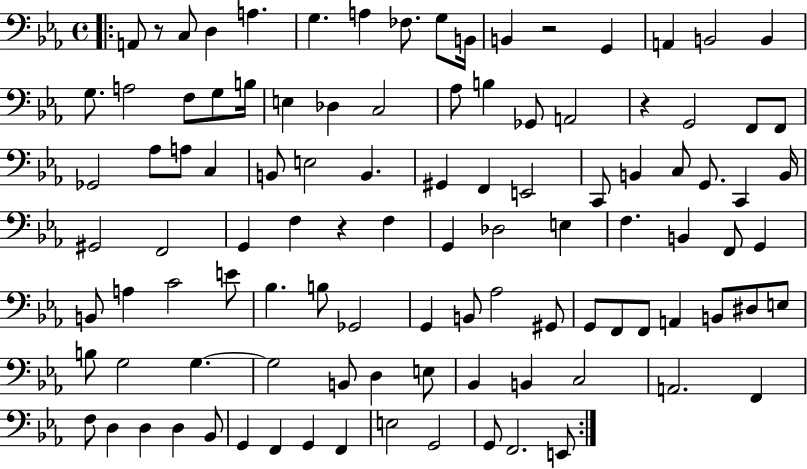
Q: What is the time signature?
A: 4/4